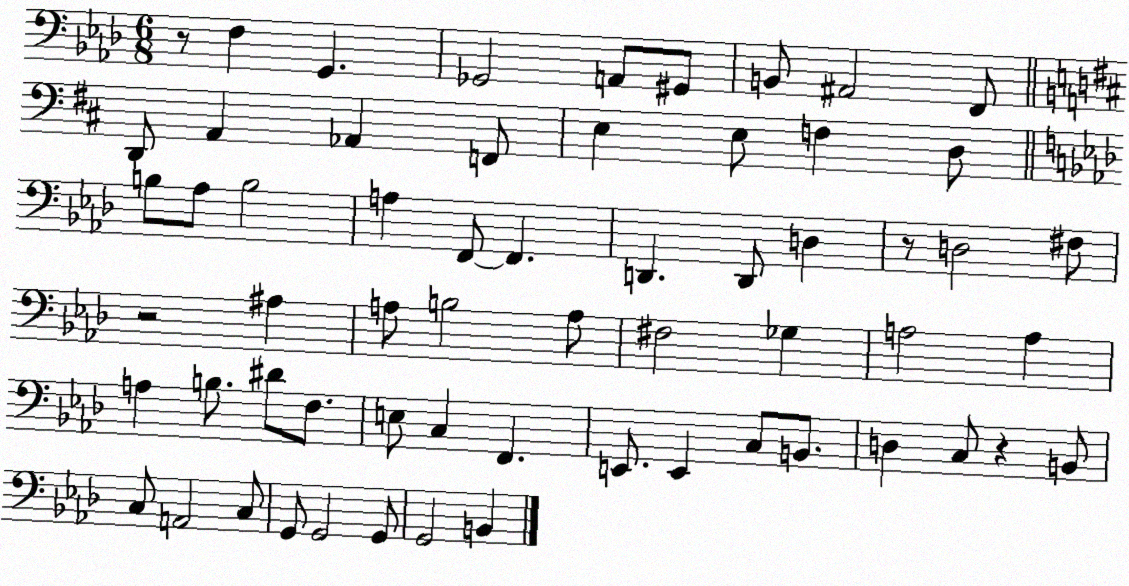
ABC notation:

X:1
T:
M:6/8
L:1/8
K:Ab clef=bass
z F,2 G,,3 | _G,,4 =A,, ^G,, | =B,, ^A,,4 F,, ||
K:D clef=bass
D,, A,,2 _A,,2 =F,, | E,2 E, =F,2 D, ||
K:Fm clef=bass
=B, A, =B,4 | =A,2 F,,- F,,3 | =D,,3 =D,, =D,2 | z =D,4 ^F, |
z4 ^A,2 | =A, =B,4 =A, | ^F,4 _G,2 | =A,4 =A,2 |
=A,2 =B,3/2 ^D F,3/2 | =E, C,2 F,,3 | =E,,3/2 =E,,2 C, =B,,3/2 | =D,2 C, z2 =B,, |
C, =A,,4 C, | G,, G,,4 G,, | G,,4 =B,,2 |]